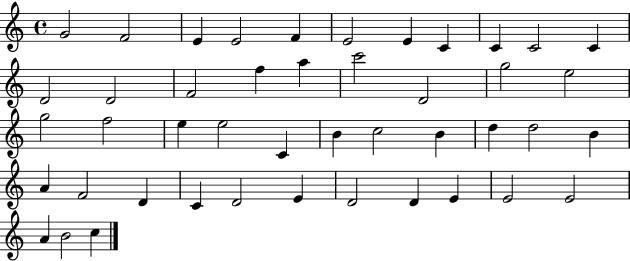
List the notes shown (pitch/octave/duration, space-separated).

G4/h F4/h E4/q E4/h F4/q E4/h E4/q C4/q C4/q C4/h C4/q D4/h D4/h F4/h F5/q A5/q C6/h D4/h G5/h E5/h G5/h F5/h E5/q E5/h C4/q B4/q C5/h B4/q D5/q D5/h B4/q A4/q F4/h D4/q C4/q D4/h E4/q D4/h D4/q E4/q E4/h E4/h A4/q B4/h C5/q